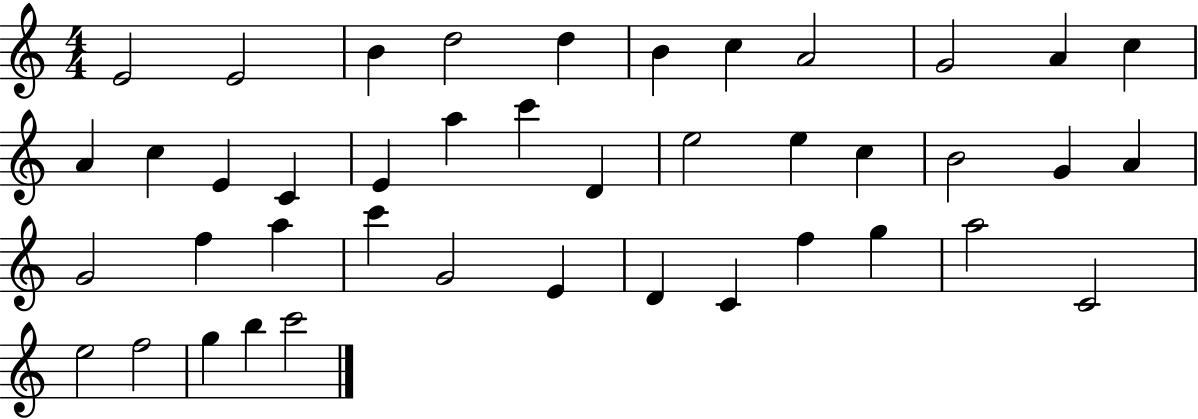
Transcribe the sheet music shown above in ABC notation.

X:1
T:
M:4/4
L:1/8
K:C
E4 E4 | B2 d4 d2 | B2 c2 A4 | G4 A2 c2 |
A2 c2 E2 C2 | E2 a2 c'2 D2 | e4 e2 c2 | B4 G2 A2 |
G4 f2 a2 | c'2 G4 E2 | D2 C2 f2 g2 | a4 C4 |
e4 f4 | g2 b2 c'4 |]